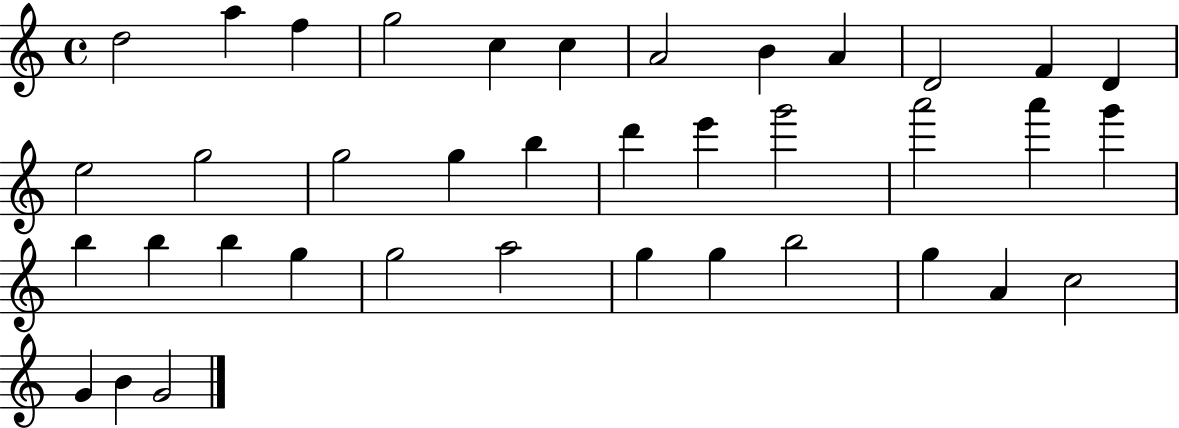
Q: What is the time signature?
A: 4/4